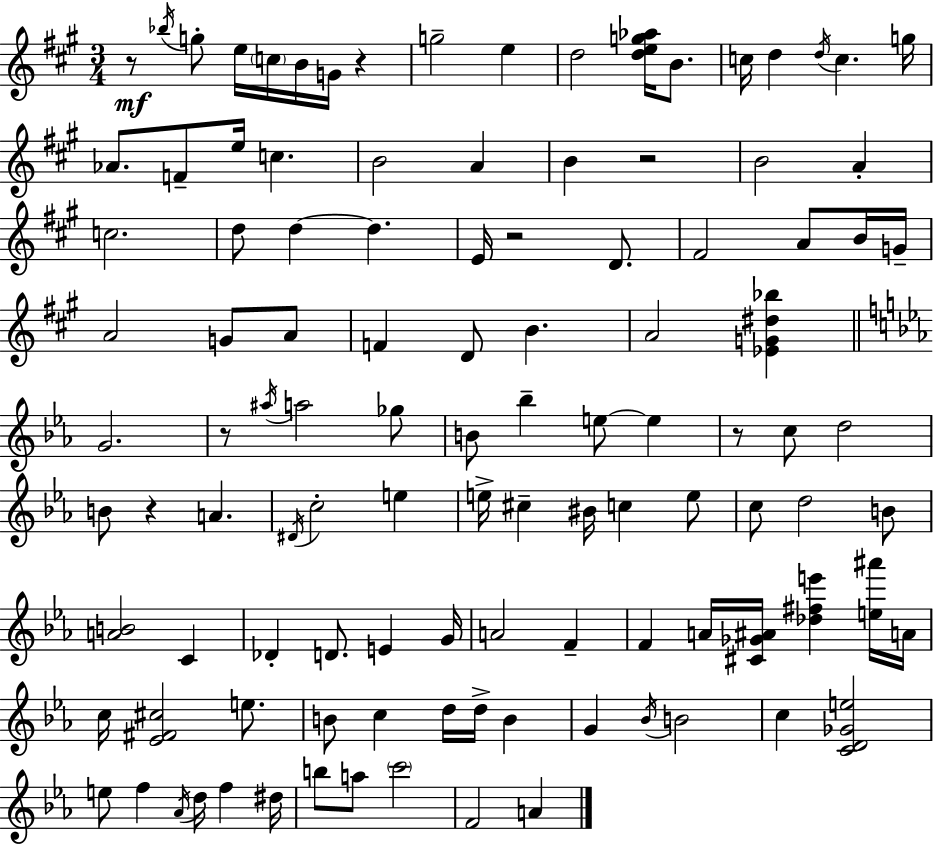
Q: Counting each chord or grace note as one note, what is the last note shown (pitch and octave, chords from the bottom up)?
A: A4